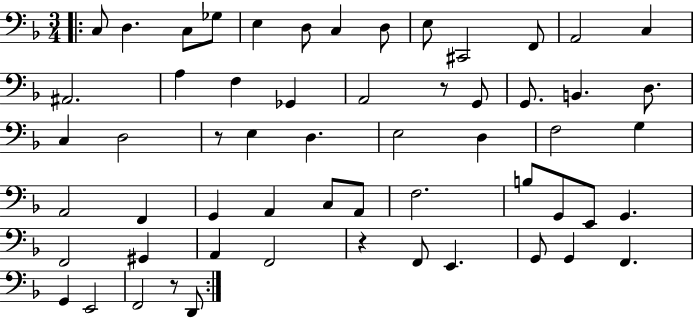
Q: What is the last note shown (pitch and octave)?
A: D2